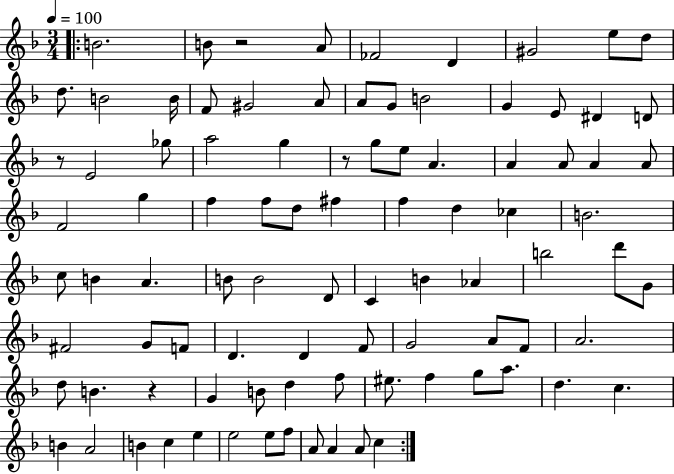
{
  \clef treble
  \numericTimeSignature
  \time 3/4
  \key f \major
  \tempo 4 = 100
  \repeat volta 2 { \bar ".|:" b'2. | b'8 r2 a'8 | fes'2 d'4 | gis'2 e''8 d''8 | \break d''8. b'2 b'16 | f'8 gis'2 a'8 | a'8 g'8 b'2 | g'4 e'8 dis'4 d'8 | \break r8 e'2 ges''8 | a''2 g''4 | r8 g''8 e''8 a'4. | a'4 a'8 a'4 a'8 | \break f'2 g''4 | f''4 f''8 d''8 fis''4 | f''4 d''4 ces''4 | b'2. | \break c''8 b'4 a'4. | b'8 b'2 d'8 | c'4 b'4 aes'4 | b''2 d'''8 g'8 | \break fis'2 g'8 f'8 | d'4. d'4 f'8 | g'2 a'8 f'8 | a'2. | \break d''8 b'4. r4 | g'4 b'8 d''4 f''8 | eis''8. f''4 g''8 a''8. | d''4. c''4. | \break b'4 a'2 | b'4 c''4 e''4 | e''2 e''8 f''8 | a'8 a'4 a'8 c''4 | \break }
}